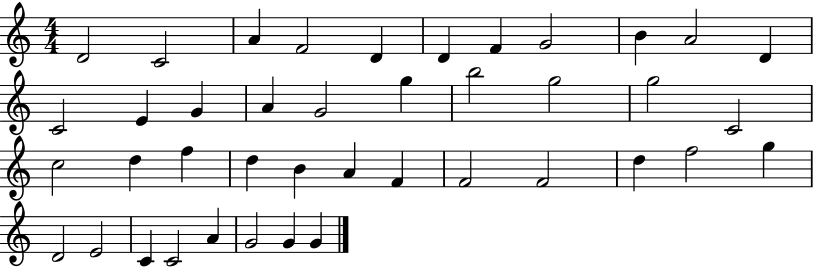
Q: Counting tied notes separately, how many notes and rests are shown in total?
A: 41